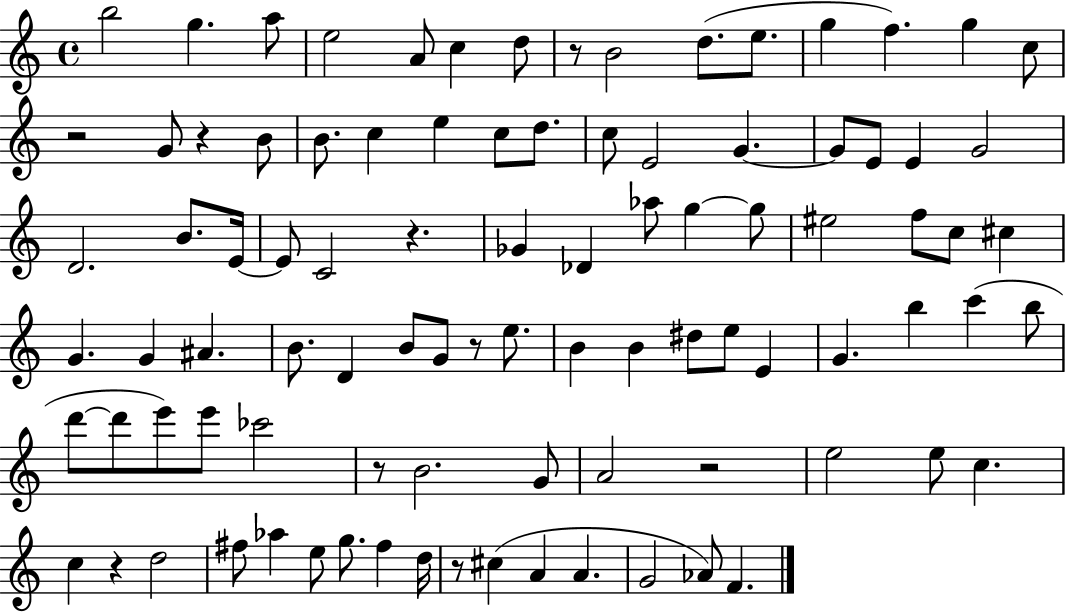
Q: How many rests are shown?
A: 9